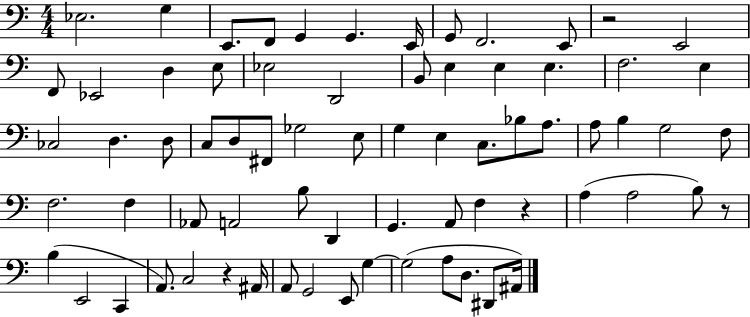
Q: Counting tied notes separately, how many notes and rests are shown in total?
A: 71